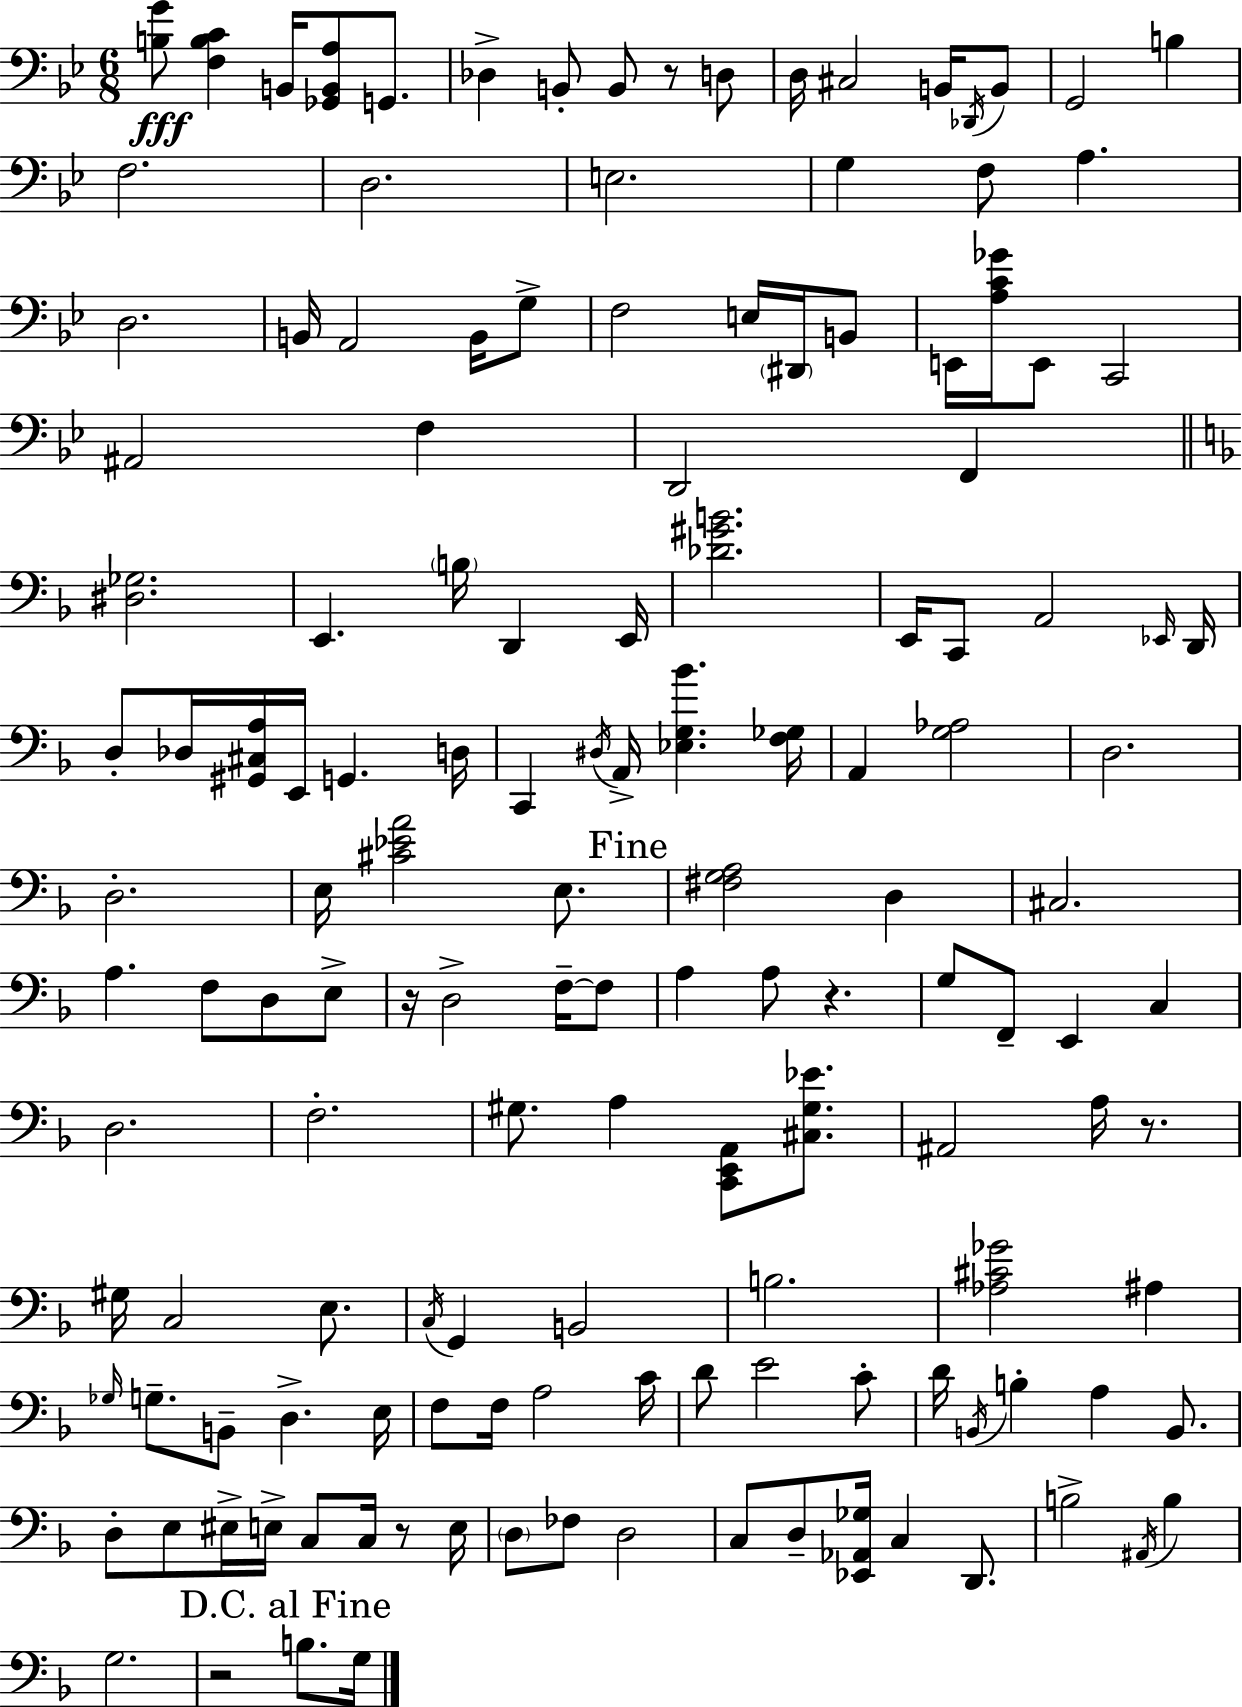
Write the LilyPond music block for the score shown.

{
  \clef bass
  \numericTimeSignature
  \time 6/8
  \key bes \major
  <b g'>8\fff <f b c'>4 b,16 <ges, b, a>8 g,8. | des4-> b,8-. b,8 r8 d8 | d16 cis2 b,16 \acciaccatura { des,16 } b,8 | g,2 b4 | \break f2. | d2. | e2. | g4 f8 a4. | \break d2. | b,16 a,2 b,16 g8-> | f2 e16 \parenthesize dis,16 b,8 | e,16 <a c' ges'>16 e,8 c,2 | \break ais,2 f4 | d,2 f,4 | \bar "||" \break \key d \minor <dis ges>2. | e,4. \parenthesize b16 d,4 e,16 | <des' gis' b'>2. | e,16 c,8 a,2 \grace { ees,16 } d,16 | \break d8-. des16 <gis, cis a>16 e,16 g,4. d16 | c,4 \acciaccatura { dis16 } a,16-> <ees g bes'>4. <f ges>16 | a,4 <g aes>2 | d2. | \break d2.-. | e16 <cis' ees' a'>2 e8. | \once \override Score.RehearsalMark.break-visibility = #begin-of-line-invisible \once \override Score.RehearsalMark.self-alignment-X = #RIGHT \mark "Fine" <fis g a>2 d4 | cis2. | \break a4. f8 d8 e8-> | r16 d2-> f16--~ f8 | a4 a8 r4. | g8 f,8-- e,4 c4 | \break d2. | f2.-. | gis8. a4 <c, e, a,>8 <cis gis ees'>8. | ais,2 a16 r8. | \break gis16 c2 e8. | \acciaccatura { c16 } g,4 b,2 | b2. | <aes cis' ges'>2 ais4 | \break \grace { ges16 } g8.-- b,8-- d4.-> e16 | f8 f16 a2 c'16 | d'8 e'2 c'8-. | d'16 \acciaccatura { b,16 } b4-. a4 b,8. | \break d8-. e8 eis16-> e16-> c8 c16 r8 e16 | \parenthesize d8 fes8 d2 | c8 d8-- <ees, aes, ges>16 c4 d,8. | b2-> \acciaccatura { ais,16 } b4 | \break g2. | r2 b8. g16 | \once \override Score.RehearsalMark.break-visibility = #begin-of-line-invisible \once \override Score.RehearsalMark.self-alignment-X = #RIGHT \mark "D.C. al Fine" \bar "|."
}